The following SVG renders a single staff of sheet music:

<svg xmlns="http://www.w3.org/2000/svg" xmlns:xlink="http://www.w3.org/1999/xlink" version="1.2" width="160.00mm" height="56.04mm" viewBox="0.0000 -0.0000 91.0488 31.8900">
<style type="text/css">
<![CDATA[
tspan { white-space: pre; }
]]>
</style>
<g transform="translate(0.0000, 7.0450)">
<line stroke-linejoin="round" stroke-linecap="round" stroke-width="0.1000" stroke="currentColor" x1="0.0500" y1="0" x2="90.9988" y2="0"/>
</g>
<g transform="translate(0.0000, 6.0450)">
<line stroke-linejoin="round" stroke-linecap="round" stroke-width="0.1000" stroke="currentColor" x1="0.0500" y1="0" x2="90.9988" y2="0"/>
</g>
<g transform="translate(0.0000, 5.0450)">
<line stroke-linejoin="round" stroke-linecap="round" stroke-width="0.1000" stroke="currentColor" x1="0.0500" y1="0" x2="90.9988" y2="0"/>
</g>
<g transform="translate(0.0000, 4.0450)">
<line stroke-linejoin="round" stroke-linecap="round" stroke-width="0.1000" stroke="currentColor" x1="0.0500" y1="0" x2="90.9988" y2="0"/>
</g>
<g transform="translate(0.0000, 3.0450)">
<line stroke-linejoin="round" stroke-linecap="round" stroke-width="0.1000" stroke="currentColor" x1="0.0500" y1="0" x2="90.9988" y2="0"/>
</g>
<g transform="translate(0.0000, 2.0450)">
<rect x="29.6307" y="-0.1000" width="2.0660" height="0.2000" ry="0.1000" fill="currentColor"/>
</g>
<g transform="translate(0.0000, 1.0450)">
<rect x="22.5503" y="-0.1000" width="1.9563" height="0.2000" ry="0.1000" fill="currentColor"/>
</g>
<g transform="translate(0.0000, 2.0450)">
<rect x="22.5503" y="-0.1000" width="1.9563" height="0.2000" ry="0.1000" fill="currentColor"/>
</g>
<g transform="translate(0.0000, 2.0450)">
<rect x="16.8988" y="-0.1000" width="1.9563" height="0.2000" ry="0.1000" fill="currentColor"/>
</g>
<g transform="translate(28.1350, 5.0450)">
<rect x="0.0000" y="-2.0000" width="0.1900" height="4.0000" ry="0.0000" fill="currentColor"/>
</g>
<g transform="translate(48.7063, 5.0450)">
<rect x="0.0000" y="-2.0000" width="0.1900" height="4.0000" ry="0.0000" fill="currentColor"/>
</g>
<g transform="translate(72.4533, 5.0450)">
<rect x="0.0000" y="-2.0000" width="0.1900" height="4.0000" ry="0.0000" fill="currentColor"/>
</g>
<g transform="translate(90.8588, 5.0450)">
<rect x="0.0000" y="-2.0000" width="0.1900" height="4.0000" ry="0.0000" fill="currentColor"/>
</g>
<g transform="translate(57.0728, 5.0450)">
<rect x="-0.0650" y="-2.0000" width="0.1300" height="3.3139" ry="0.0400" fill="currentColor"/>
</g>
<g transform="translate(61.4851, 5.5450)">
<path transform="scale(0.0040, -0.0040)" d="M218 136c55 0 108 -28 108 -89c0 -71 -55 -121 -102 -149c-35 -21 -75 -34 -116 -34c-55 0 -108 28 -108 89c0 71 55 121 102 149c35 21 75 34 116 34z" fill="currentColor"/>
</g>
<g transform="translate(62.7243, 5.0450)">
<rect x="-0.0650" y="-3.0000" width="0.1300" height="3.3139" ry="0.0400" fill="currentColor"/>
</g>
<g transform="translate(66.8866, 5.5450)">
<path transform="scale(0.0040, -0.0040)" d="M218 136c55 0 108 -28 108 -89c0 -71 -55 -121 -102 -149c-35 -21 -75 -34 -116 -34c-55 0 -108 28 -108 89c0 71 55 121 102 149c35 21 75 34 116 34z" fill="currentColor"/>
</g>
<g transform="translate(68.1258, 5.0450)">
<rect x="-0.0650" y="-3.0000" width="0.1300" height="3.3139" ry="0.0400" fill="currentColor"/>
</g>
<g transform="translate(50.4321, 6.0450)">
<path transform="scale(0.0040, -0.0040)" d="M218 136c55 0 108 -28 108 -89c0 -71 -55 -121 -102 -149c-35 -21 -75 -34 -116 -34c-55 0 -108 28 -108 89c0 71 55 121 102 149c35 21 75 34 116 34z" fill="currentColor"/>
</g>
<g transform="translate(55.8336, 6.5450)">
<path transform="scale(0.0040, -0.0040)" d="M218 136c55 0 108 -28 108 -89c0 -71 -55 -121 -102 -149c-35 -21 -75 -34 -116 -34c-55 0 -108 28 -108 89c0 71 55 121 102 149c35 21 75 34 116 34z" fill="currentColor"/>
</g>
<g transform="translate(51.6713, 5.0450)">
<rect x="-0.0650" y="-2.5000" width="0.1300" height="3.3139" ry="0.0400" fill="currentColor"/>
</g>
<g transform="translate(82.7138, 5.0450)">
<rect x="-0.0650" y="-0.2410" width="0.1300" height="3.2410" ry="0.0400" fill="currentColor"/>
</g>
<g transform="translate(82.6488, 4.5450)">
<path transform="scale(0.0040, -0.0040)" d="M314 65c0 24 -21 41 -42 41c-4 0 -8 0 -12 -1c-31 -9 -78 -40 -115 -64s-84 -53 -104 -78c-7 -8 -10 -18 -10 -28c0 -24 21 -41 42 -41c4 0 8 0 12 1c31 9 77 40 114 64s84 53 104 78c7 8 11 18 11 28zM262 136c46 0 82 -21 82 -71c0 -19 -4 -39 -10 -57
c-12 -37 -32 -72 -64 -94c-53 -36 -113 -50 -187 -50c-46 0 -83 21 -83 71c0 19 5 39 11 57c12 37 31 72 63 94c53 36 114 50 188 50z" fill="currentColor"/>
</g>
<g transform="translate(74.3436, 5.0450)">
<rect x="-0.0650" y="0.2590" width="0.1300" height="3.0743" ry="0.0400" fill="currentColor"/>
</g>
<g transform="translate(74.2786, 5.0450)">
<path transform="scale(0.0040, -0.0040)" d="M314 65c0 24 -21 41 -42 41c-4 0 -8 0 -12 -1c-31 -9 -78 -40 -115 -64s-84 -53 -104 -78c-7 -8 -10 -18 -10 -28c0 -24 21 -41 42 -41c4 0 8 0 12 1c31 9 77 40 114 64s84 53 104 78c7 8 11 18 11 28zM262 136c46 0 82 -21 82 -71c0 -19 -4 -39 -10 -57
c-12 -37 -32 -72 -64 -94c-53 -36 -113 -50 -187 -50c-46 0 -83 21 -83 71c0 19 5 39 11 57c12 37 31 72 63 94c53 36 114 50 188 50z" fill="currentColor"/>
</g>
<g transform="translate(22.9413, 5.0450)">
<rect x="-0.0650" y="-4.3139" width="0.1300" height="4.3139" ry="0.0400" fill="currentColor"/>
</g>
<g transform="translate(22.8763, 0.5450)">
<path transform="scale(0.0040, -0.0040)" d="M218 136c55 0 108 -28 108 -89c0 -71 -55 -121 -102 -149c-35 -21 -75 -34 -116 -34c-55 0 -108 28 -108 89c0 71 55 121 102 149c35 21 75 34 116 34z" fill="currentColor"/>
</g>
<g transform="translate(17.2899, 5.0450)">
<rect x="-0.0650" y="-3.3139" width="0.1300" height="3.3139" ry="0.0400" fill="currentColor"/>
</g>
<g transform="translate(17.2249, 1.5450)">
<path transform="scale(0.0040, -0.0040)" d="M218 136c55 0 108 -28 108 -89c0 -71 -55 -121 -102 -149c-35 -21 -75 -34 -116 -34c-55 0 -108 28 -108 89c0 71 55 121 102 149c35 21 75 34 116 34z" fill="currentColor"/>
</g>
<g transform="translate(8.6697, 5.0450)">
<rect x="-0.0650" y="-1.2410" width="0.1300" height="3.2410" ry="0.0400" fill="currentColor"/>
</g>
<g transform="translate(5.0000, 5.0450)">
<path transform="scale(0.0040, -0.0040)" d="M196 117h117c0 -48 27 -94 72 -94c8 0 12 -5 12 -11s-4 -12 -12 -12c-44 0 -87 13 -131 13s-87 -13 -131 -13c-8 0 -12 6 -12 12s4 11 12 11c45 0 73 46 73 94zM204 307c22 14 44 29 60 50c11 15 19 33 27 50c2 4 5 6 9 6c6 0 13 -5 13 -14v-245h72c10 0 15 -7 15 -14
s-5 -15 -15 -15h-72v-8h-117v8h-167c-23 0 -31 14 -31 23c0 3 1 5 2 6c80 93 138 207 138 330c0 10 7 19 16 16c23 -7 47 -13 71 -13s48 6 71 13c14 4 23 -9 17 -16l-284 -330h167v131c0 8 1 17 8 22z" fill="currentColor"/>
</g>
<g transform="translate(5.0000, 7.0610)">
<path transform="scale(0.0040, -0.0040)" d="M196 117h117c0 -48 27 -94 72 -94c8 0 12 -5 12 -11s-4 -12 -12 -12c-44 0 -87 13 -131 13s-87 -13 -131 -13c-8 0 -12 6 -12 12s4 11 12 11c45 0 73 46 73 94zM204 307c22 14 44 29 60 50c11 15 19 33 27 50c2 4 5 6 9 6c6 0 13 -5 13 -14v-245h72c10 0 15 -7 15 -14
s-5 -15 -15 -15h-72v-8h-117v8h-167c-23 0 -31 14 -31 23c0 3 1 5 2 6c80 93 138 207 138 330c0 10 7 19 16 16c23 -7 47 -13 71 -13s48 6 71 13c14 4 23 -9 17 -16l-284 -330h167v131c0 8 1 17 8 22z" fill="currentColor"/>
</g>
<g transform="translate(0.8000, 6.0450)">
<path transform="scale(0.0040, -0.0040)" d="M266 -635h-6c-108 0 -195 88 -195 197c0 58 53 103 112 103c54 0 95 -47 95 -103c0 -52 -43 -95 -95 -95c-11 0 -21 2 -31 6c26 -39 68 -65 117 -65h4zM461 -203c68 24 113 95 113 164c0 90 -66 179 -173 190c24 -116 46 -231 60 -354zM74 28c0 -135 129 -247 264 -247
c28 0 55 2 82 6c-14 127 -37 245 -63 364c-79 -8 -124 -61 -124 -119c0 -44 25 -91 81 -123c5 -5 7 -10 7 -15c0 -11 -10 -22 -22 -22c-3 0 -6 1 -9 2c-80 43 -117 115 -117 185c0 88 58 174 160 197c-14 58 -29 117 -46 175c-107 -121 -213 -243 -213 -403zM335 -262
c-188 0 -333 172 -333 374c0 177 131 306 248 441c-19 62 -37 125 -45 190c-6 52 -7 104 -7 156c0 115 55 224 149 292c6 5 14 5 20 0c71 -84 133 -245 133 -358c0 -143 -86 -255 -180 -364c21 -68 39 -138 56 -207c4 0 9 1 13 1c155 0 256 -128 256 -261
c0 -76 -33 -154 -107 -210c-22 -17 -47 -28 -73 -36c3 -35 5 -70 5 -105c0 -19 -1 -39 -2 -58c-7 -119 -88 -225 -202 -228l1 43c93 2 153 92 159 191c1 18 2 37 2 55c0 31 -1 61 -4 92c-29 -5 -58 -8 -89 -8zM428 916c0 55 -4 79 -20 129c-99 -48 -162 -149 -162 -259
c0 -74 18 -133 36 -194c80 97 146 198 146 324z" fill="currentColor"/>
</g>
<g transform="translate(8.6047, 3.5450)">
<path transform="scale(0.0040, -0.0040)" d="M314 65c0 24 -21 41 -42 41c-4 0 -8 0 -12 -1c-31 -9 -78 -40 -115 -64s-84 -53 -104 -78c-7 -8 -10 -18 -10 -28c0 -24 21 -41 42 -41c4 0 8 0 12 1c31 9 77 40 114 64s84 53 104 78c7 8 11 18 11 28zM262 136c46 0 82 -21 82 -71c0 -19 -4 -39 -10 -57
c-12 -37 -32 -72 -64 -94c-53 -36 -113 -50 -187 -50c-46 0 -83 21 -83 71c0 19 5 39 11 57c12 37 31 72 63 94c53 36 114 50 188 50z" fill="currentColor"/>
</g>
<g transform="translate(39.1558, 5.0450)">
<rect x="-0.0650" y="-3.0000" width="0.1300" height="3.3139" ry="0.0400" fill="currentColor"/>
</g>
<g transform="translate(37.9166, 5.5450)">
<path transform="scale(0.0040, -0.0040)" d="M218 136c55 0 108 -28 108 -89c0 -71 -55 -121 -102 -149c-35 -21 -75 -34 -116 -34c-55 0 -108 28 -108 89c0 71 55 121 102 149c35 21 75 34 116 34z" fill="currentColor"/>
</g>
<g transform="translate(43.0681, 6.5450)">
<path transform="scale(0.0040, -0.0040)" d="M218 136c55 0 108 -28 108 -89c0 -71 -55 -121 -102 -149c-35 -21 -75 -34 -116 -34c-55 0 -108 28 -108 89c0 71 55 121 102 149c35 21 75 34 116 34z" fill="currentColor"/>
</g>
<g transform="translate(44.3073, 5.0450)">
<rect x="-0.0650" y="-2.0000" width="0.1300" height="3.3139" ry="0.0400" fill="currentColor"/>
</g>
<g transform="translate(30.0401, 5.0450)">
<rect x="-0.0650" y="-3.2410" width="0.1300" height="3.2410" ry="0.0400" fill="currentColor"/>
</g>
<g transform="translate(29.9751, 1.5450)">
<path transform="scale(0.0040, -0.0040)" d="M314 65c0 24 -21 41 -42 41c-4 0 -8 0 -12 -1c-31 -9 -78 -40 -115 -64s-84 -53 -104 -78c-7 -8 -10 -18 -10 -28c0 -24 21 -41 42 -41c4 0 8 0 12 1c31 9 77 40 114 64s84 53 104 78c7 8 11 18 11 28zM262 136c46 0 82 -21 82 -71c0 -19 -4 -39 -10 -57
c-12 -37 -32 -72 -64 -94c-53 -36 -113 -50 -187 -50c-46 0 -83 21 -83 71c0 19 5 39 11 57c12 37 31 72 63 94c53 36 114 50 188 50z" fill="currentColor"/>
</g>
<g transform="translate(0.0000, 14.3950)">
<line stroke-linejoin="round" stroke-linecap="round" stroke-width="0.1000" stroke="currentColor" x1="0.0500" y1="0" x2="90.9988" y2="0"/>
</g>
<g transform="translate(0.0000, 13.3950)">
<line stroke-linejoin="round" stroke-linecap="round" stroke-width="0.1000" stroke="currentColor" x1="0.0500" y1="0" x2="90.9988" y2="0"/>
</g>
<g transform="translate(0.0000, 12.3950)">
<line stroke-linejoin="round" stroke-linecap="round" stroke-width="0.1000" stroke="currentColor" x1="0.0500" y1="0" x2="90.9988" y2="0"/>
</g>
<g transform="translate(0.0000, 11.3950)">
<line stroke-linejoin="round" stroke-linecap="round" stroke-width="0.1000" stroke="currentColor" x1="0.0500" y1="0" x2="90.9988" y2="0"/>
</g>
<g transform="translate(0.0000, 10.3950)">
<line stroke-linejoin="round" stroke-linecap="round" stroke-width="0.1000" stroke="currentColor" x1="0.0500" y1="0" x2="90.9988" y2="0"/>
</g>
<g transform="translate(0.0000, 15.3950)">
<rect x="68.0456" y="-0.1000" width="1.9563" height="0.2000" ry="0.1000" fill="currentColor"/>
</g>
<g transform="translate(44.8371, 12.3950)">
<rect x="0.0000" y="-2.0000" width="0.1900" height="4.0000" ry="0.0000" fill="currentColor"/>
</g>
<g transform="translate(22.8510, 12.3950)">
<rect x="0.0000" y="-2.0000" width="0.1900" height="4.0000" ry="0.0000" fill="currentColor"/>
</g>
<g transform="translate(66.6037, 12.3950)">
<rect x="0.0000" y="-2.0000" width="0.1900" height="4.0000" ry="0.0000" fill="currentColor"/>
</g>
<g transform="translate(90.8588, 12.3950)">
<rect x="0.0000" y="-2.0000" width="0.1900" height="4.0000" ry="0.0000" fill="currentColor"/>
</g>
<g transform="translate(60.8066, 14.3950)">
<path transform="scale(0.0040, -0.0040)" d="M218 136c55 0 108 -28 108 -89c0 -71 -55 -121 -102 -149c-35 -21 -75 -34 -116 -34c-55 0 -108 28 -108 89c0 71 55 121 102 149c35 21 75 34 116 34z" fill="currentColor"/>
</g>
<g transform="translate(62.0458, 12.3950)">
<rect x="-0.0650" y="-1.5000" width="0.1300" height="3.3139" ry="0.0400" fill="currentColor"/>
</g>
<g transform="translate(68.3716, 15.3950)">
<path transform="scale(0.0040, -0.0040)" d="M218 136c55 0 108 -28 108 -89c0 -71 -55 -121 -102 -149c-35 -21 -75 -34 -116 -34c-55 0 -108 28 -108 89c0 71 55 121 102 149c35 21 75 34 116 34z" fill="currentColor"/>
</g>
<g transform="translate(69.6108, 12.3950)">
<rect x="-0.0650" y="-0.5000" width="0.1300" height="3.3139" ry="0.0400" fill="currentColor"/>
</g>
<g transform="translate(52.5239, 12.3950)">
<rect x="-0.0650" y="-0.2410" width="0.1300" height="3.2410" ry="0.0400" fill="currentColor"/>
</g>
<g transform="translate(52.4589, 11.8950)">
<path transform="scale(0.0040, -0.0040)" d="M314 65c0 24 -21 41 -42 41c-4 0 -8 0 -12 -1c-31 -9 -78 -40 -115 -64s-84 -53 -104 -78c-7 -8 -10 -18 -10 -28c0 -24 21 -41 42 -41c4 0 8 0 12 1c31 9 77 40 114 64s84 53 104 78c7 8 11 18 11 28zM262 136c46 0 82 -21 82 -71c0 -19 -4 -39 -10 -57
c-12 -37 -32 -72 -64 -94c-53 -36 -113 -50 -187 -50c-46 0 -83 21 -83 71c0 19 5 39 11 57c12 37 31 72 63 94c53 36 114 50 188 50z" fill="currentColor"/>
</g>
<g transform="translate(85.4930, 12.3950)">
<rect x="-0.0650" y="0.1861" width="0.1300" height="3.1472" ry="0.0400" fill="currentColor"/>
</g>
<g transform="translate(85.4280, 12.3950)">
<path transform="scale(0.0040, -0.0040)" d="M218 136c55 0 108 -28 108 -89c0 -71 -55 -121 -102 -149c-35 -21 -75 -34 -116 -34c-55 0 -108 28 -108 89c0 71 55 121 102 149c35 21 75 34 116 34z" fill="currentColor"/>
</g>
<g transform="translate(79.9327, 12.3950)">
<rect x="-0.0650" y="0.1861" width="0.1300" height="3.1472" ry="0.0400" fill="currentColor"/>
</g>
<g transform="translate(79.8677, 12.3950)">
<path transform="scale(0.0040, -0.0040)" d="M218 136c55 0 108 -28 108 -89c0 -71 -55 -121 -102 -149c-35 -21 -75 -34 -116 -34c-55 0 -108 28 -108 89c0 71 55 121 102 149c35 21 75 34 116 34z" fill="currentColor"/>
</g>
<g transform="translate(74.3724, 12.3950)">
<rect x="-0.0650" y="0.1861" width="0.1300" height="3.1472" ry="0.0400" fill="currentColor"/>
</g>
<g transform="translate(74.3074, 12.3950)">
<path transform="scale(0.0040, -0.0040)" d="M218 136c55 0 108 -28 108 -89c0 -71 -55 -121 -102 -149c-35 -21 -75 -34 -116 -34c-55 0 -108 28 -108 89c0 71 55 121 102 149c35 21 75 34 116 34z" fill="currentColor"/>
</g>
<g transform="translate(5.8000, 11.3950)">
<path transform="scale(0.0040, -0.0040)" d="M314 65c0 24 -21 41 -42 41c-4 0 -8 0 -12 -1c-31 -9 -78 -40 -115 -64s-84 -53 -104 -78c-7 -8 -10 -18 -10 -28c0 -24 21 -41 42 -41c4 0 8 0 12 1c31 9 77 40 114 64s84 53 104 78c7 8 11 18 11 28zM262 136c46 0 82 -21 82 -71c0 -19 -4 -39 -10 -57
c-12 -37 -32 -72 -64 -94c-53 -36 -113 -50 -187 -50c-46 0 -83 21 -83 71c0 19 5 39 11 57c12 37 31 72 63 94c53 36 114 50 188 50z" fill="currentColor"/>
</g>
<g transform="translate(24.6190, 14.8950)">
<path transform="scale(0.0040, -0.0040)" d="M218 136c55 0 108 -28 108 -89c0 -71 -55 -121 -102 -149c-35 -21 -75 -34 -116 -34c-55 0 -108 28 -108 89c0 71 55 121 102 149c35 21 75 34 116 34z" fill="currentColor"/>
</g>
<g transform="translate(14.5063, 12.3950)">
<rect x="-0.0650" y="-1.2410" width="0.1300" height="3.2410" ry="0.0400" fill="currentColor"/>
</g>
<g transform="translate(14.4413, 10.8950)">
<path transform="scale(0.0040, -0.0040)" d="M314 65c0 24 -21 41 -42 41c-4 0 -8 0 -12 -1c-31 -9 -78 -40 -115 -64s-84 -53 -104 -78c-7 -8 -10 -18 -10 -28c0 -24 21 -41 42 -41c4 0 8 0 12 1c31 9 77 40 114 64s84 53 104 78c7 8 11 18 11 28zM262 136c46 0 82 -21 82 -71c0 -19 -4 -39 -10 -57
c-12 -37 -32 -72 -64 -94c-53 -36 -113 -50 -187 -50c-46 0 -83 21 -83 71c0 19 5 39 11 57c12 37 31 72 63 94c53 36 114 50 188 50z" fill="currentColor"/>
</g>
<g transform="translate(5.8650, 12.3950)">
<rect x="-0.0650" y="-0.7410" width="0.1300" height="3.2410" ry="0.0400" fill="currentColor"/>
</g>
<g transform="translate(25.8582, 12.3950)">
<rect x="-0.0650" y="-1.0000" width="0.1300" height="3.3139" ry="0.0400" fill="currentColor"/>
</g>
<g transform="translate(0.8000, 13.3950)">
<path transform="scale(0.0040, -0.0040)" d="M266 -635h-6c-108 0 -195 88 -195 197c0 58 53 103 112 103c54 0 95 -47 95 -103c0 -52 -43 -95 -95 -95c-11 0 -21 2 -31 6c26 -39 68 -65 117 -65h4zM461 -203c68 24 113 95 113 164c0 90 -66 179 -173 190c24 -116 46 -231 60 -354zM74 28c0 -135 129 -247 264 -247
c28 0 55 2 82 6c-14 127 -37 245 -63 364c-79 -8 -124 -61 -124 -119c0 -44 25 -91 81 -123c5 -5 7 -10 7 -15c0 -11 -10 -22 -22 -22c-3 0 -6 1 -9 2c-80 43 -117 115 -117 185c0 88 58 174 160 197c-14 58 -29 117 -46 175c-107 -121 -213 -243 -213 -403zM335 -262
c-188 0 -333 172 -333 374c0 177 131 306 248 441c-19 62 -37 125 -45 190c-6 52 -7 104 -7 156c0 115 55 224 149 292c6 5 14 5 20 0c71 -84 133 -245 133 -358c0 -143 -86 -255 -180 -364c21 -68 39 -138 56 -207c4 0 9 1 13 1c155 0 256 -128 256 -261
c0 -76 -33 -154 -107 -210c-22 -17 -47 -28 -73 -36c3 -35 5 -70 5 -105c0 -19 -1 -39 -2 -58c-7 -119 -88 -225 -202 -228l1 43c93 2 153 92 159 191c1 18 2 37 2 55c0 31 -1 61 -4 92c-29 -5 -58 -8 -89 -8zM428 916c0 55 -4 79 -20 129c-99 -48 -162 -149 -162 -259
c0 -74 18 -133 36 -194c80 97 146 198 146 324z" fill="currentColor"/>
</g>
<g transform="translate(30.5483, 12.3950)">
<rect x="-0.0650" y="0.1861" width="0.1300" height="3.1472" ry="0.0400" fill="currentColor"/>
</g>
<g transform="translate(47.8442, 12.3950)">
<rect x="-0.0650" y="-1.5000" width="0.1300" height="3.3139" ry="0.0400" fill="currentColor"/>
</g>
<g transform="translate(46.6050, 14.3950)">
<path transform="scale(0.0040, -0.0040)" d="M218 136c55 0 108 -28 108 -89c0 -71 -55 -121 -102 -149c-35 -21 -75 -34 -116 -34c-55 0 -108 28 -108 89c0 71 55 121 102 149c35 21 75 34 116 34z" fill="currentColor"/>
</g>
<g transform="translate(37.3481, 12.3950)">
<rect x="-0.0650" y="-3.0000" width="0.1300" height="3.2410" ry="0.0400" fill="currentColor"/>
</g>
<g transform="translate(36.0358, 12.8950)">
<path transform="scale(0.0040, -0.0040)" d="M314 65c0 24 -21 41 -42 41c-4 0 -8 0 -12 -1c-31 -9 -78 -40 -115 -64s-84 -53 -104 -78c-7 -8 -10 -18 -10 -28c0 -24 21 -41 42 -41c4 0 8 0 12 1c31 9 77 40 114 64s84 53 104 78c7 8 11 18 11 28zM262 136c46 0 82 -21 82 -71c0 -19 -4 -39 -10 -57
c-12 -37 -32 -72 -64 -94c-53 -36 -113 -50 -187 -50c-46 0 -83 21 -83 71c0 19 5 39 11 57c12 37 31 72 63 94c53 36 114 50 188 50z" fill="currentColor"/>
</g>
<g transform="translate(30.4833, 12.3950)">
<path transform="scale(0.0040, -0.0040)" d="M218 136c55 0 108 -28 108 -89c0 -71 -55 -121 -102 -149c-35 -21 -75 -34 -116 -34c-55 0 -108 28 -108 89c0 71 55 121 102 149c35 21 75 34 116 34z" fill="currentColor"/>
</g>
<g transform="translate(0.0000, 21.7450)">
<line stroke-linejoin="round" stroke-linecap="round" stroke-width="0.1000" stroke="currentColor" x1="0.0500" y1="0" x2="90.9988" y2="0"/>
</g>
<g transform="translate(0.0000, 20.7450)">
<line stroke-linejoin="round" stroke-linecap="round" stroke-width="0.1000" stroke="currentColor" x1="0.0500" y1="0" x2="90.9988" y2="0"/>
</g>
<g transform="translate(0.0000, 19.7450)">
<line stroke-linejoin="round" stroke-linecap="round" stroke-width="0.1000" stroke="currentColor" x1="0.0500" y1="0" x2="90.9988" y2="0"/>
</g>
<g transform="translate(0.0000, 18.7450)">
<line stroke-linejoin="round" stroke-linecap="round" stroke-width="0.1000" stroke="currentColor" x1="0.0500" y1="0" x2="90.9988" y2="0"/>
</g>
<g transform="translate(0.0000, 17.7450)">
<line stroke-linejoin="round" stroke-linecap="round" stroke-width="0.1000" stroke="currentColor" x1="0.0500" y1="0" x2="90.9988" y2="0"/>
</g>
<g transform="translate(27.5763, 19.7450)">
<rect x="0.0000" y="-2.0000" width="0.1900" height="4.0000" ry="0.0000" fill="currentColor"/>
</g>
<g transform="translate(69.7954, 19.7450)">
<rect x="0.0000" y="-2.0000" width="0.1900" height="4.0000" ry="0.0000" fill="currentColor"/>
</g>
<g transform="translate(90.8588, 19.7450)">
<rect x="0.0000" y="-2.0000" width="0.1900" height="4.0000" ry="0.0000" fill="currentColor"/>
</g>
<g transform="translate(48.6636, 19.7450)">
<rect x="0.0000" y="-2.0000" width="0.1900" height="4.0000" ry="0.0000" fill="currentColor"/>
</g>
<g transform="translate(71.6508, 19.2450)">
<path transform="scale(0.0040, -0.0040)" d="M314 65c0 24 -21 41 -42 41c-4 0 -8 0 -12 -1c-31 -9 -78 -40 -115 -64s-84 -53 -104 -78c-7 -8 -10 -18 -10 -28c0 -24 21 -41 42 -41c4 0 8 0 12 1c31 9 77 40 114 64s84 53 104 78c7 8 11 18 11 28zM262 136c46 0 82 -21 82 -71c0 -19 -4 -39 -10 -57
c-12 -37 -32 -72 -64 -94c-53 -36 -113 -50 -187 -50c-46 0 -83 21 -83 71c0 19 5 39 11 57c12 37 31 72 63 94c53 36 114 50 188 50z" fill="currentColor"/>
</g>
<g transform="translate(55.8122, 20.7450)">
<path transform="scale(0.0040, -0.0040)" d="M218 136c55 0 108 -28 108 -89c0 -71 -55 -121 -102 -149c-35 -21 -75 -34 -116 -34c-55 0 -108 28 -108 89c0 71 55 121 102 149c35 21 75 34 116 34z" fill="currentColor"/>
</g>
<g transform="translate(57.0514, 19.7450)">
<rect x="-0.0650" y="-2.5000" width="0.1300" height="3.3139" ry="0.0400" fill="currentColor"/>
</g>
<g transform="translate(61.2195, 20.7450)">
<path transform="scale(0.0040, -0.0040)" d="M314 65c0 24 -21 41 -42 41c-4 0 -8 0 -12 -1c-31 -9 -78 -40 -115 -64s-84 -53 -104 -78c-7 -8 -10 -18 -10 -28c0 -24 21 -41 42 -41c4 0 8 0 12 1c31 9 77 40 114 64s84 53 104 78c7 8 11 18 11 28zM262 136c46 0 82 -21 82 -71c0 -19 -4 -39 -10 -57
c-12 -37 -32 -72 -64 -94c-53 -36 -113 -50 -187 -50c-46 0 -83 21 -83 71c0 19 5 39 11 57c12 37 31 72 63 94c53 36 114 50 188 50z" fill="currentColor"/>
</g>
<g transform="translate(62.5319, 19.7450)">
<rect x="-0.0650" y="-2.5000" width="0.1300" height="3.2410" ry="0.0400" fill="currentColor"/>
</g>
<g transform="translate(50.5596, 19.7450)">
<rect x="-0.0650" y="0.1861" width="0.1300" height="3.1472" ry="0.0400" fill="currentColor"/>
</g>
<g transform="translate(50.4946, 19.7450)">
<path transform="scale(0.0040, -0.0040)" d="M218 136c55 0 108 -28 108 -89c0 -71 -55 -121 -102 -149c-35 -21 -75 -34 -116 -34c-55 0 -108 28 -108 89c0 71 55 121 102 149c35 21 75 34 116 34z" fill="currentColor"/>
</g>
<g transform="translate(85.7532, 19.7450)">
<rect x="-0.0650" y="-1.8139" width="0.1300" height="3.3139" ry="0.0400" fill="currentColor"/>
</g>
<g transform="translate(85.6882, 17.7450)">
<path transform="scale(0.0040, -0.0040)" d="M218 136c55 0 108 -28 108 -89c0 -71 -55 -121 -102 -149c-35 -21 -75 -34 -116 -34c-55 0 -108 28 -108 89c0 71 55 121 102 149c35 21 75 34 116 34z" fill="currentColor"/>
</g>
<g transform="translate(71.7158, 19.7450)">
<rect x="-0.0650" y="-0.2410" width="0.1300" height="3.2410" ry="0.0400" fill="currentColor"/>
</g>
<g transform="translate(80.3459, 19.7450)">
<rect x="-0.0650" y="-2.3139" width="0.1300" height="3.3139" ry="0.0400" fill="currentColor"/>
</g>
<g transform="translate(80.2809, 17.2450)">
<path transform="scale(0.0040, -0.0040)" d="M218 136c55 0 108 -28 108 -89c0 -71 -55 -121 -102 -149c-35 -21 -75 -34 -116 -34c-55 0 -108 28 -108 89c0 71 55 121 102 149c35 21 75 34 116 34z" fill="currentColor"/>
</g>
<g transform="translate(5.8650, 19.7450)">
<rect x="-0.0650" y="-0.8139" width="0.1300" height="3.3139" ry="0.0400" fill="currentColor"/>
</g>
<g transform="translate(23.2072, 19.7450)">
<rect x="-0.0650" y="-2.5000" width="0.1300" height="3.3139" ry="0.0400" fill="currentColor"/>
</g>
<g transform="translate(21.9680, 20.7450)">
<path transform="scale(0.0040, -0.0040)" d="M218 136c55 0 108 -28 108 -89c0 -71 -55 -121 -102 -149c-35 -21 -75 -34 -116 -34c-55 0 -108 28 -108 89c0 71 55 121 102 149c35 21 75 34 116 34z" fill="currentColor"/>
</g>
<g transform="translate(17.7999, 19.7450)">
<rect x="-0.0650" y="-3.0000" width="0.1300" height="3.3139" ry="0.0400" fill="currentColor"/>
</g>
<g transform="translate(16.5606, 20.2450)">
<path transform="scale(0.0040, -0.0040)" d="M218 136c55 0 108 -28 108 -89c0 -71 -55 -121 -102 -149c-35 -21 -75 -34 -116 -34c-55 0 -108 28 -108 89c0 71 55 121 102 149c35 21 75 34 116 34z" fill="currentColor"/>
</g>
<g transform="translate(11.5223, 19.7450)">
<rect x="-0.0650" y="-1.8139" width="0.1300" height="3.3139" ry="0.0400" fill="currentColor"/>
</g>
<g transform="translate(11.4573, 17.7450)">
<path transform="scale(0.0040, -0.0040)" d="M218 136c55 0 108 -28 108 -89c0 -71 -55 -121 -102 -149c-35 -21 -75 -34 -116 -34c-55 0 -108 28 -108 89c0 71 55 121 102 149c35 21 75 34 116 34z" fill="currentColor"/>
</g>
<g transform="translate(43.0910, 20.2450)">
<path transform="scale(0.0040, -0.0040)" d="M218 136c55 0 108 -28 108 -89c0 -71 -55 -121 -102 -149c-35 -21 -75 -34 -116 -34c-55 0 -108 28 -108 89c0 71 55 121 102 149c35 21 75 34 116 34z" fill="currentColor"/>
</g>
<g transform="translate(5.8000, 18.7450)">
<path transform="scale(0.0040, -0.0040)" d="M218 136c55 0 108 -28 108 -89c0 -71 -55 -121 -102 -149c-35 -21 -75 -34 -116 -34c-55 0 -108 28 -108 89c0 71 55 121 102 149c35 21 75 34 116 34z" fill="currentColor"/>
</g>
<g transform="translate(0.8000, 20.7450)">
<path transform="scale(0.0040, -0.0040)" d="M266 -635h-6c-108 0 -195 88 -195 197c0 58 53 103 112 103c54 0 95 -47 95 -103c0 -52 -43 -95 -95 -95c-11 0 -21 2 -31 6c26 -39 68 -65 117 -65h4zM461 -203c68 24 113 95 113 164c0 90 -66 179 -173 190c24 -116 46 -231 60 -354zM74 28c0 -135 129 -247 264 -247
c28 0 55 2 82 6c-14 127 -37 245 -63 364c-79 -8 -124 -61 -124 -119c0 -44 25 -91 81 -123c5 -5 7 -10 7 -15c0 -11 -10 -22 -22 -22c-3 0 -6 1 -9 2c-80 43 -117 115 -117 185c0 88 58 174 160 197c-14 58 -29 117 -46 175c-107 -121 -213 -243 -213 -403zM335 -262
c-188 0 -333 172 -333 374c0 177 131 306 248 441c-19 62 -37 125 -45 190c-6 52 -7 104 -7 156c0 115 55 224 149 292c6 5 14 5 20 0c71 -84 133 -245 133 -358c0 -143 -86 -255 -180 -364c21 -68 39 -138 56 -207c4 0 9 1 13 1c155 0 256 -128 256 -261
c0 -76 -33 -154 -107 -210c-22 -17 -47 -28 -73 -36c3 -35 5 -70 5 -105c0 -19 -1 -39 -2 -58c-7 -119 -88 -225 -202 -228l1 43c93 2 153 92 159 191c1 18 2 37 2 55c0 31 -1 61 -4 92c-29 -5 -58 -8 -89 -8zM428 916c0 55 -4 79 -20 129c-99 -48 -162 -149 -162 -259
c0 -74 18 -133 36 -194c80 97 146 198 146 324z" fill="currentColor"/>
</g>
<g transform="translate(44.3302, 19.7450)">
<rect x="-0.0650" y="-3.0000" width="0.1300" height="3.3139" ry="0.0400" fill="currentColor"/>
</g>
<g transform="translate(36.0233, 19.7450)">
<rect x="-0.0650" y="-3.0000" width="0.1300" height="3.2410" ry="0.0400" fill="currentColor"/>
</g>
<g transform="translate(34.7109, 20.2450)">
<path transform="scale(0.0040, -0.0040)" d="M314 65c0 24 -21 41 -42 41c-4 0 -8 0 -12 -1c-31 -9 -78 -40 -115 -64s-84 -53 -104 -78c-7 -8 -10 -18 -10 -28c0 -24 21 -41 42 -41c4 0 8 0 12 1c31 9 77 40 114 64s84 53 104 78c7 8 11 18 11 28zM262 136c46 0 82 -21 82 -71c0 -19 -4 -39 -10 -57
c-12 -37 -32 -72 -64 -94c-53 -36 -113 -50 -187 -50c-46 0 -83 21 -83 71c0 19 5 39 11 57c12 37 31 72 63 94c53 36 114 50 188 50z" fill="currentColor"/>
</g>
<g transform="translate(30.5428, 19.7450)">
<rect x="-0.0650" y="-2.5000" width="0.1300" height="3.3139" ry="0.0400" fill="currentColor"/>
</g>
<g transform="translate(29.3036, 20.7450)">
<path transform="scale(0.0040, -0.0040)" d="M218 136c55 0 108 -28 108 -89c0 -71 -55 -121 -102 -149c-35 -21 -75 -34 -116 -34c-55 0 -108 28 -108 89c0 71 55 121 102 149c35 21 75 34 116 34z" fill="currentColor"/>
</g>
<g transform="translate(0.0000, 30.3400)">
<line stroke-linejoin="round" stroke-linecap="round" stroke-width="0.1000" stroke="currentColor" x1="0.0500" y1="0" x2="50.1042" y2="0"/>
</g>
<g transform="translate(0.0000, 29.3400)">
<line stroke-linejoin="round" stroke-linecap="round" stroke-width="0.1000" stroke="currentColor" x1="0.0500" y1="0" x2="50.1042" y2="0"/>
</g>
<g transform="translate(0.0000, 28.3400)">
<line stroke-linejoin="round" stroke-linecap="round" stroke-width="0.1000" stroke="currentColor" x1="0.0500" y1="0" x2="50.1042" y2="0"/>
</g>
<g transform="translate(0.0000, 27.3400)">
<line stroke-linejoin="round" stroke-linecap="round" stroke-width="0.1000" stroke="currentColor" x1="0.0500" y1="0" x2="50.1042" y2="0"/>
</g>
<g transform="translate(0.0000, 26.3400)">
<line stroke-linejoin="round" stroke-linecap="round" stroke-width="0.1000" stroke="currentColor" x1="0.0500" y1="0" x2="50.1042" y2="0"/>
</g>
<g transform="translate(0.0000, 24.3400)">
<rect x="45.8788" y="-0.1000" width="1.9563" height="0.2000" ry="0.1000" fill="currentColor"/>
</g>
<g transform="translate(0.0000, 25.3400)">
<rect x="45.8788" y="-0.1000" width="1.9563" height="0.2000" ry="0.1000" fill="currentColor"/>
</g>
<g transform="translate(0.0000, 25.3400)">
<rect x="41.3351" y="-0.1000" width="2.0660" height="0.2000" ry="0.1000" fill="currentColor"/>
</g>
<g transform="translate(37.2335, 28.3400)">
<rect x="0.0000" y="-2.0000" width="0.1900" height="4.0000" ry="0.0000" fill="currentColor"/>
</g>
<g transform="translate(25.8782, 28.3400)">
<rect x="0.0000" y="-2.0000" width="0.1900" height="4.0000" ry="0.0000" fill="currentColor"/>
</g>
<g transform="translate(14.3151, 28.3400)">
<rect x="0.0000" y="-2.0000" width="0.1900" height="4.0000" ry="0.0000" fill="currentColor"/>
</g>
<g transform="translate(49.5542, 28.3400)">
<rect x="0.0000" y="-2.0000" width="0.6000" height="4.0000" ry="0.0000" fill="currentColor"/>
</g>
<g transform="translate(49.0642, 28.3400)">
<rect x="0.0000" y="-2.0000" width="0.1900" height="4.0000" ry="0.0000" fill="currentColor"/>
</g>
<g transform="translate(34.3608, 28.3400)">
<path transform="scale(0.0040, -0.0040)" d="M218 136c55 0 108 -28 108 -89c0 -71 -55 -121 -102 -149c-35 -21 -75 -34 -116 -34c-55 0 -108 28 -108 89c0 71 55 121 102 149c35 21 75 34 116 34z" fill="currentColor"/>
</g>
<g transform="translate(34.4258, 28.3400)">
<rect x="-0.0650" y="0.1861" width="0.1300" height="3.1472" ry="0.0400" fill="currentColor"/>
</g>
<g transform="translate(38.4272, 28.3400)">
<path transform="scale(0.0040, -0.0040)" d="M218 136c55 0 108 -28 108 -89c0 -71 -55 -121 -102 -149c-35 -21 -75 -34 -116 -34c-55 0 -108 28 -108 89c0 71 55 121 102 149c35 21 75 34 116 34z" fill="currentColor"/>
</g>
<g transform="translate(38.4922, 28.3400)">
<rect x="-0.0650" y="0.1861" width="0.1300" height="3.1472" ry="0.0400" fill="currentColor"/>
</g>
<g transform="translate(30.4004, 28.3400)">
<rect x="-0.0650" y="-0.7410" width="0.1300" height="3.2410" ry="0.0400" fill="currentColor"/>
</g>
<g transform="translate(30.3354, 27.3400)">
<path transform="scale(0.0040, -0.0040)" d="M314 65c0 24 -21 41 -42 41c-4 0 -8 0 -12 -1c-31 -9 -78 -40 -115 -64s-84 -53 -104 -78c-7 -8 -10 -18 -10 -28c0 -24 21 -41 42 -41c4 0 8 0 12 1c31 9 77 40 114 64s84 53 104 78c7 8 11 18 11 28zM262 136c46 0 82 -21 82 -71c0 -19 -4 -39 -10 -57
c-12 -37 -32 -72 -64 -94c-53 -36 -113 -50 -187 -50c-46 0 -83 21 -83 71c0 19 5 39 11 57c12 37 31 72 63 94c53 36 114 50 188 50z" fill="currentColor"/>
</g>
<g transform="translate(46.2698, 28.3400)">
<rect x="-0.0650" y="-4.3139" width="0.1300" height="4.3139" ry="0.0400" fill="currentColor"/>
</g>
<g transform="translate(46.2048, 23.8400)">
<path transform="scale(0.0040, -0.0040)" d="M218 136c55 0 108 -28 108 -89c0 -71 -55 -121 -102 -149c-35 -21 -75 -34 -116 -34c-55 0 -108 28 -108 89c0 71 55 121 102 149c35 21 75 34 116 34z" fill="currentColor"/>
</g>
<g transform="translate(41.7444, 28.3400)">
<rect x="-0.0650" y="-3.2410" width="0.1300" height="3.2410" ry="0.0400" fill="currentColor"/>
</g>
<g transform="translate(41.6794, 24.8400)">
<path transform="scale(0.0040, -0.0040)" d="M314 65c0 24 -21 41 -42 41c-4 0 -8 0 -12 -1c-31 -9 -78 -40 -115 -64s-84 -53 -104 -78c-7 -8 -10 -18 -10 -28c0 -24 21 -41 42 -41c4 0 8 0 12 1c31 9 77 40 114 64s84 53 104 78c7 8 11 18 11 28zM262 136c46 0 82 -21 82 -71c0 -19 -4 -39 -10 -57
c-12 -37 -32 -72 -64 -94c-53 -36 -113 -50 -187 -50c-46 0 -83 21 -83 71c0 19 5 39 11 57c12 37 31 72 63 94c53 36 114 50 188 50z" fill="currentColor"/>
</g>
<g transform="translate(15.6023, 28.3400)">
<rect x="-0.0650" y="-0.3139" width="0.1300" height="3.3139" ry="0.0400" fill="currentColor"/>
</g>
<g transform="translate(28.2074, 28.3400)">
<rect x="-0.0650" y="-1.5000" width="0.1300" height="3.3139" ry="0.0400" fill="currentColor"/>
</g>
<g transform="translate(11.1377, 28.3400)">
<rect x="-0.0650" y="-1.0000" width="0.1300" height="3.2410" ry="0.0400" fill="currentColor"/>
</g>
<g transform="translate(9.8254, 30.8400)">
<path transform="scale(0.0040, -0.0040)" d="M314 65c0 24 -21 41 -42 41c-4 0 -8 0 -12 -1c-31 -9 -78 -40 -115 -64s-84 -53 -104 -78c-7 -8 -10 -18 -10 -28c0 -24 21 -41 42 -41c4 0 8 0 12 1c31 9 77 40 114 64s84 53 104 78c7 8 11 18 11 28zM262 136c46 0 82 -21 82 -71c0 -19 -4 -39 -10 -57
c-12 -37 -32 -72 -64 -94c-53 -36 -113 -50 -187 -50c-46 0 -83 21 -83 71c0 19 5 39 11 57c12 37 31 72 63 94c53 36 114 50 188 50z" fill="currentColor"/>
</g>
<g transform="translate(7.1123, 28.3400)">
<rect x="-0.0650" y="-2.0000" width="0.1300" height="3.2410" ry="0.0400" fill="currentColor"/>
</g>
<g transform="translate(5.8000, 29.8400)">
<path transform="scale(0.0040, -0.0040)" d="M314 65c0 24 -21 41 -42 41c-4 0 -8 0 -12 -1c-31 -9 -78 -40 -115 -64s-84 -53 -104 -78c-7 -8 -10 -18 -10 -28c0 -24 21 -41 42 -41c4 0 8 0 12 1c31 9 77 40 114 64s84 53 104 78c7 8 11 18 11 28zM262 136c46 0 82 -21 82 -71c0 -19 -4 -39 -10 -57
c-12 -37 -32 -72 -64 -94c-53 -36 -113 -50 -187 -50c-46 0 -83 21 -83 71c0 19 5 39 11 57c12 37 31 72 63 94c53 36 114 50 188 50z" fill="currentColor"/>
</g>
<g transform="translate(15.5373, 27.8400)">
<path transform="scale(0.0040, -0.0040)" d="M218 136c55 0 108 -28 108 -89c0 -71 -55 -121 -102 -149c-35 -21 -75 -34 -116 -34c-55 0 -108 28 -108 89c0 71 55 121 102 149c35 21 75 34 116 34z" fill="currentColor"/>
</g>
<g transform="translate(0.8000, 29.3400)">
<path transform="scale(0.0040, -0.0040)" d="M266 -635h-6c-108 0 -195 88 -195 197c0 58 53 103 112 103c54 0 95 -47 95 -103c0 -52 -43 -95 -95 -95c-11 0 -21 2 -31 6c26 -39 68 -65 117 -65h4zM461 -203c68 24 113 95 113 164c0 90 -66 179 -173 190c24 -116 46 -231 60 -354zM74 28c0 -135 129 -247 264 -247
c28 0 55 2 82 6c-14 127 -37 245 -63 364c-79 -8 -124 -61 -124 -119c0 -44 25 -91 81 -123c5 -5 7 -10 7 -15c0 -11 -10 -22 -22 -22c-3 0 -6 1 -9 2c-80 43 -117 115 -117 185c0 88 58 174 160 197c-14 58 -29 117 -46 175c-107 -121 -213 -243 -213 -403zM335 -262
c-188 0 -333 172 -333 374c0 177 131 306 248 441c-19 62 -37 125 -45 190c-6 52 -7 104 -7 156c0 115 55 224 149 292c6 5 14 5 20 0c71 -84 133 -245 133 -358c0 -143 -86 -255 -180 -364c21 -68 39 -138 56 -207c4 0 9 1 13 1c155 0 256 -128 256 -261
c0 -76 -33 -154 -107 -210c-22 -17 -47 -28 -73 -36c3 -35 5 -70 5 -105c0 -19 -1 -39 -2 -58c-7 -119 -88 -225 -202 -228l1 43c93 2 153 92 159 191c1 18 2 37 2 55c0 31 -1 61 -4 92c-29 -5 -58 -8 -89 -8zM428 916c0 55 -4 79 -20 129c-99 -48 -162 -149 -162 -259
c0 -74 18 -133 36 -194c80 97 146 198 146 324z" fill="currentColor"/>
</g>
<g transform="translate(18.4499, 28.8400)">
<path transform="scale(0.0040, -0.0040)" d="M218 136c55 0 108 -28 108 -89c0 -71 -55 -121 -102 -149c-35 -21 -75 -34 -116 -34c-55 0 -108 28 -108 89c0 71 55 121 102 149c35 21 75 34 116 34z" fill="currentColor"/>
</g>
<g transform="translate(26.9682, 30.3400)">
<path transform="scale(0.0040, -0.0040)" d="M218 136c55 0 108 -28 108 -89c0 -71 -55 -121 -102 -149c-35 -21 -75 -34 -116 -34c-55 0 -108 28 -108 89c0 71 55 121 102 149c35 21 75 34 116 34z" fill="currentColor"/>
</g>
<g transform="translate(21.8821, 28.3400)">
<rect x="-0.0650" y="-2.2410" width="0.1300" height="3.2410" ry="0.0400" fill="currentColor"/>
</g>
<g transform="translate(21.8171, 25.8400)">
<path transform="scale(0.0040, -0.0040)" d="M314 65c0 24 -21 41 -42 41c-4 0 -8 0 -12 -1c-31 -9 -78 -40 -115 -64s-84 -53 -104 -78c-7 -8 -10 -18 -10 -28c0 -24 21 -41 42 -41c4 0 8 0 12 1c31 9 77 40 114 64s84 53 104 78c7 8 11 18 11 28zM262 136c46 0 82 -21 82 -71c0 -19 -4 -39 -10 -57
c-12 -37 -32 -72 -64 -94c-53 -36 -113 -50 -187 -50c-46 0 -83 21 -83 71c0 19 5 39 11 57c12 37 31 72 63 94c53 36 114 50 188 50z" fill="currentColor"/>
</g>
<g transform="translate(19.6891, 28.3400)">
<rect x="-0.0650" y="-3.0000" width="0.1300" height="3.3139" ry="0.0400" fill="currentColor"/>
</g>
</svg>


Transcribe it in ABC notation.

X:1
T:
M:4/4
L:1/8
K:C
e4 b2 d'2 | b4 A2 F2 | G2 F2 A2 A2 | B4 c4 |
d4 e4 | D2 B2 A4 | E2 c4 E2 | C2 B2 B2 B2 |
d2 f2 A2 G2 | G2 A4 A2 | B2 G2 G4 | c4 g2 f2 |
F4 D4 | c2 A2 g4 | E2 d4 B2 | B2 b4 d'2 |]